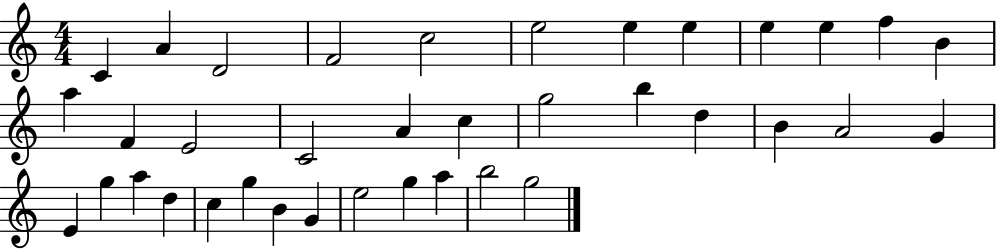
C4/q A4/q D4/h F4/h C5/h E5/h E5/q E5/q E5/q E5/q F5/q B4/q A5/q F4/q E4/h C4/h A4/q C5/q G5/h B5/q D5/q B4/q A4/h G4/q E4/q G5/q A5/q D5/q C5/q G5/q B4/q G4/q E5/h G5/q A5/q B5/h G5/h